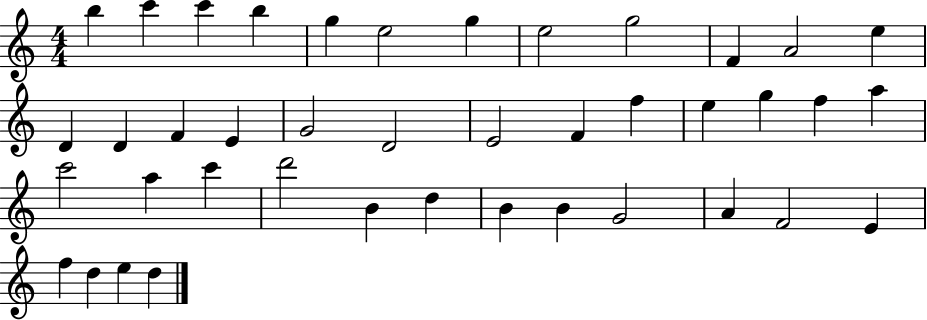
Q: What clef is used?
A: treble